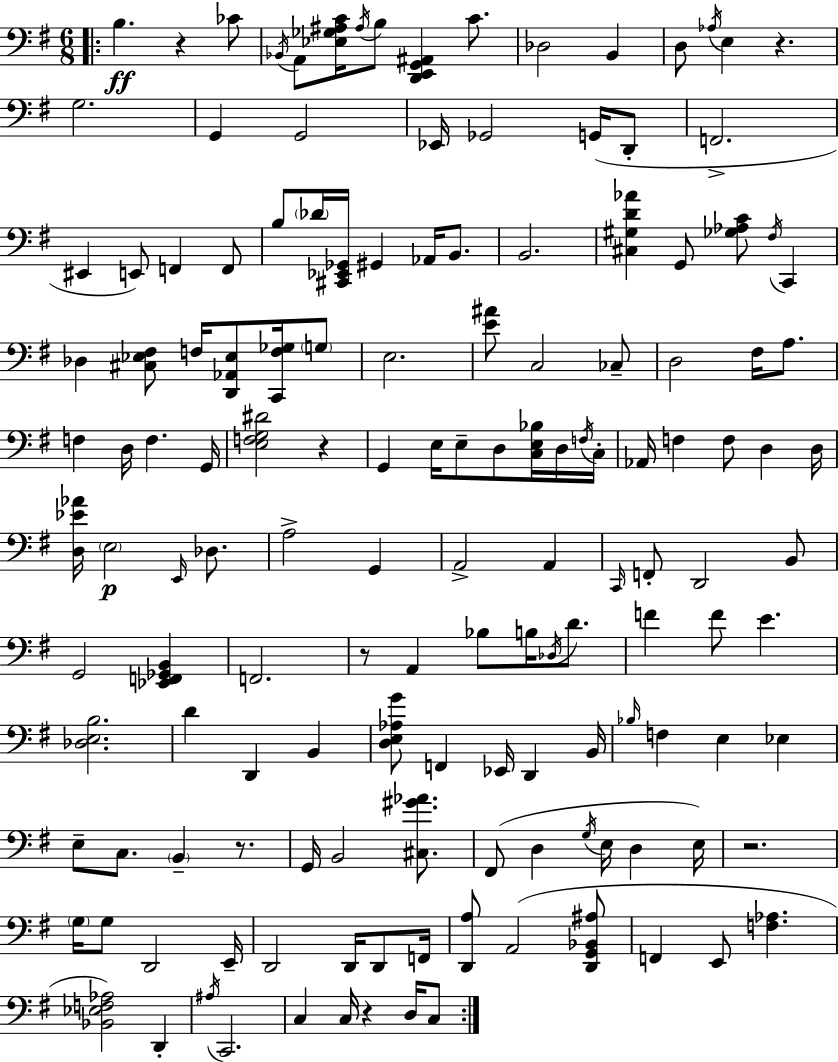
B3/q. R/q Cb4/e {Bb2/s} A2/e [Eb3,Gb3,A#3,C4]/s {A#3/s} B3/e [D2,E2,G2,A#2]/q C4/e. Db3/h B2/q D3/e {Ab3/s} E3/q R/q. G3/h. G2/q G2/h Eb2/s Gb2/h G2/s D2/e F2/h. E#2/q E2/e F2/q F2/e B3/e Db4/s [C#2,Eb2,Gb2]/s G#2/q Ab2/s B2/e. B2/h. [C#3,G#3,D4,Ab4]/q G2/e [Gb3,Ab3,C4]/e {F#3/s} C2/q Db3/q [C#3,Eb3,F#3]/e F3/s [D2,Ab2,Eb3]/e [C2,F3,Gb3]/s G3/e E3/h. [E4,A#4]/e C3/h Cb3/e D3/h F#3/s A3/e. F3/q D3/s F3/q. G2/s [E3,F3,G3,D#4]/h R/q G2/q E3/s E3/e D3/e [C3,E3,Bb3]/s D3/s {F3/s} C3/s Ab2/s F3/q F3/e D3/q D3/s [D3,Eb4,Ab4]/s E3/h {E2/s} Db3/e. A3/h G2/q A2/h A2/q {C2/s} F2/e D2/h B2/e G2/h [Eb2,F2,Gb2,B2]/q F2/h. R/e A2/q Bb3/e B3/s {Db3/s} D4/e. F4/q F4/e E4/q. [Db3,E3,B3]/h. D4/q D2/q B2/q [D3,E3,Ab3,G4]/e F2/q Eb2/s D2/q B2/s {Bb3/s} F3/q E3/q Eb3/q E3/e C3/e. B2/q R/e. G2/s B2/h [C#3,G#4,Ab4]/e. F#2/e D3/q {G3/s} E3/s D3/q E3/s R/h. G3/s G3/e D2/h E2/s D2/h D2/s D2/e F2/s [D2,A3]/e A2/h [D2,G2,Bb2,A#3]/e F2/q E2/e [F3,Ab3]/q. [Bb2,Eb3,F3,Ab3]/h D2/q {A#3/s} C2/h. C3/q C3/s R/q D3/s C3/e